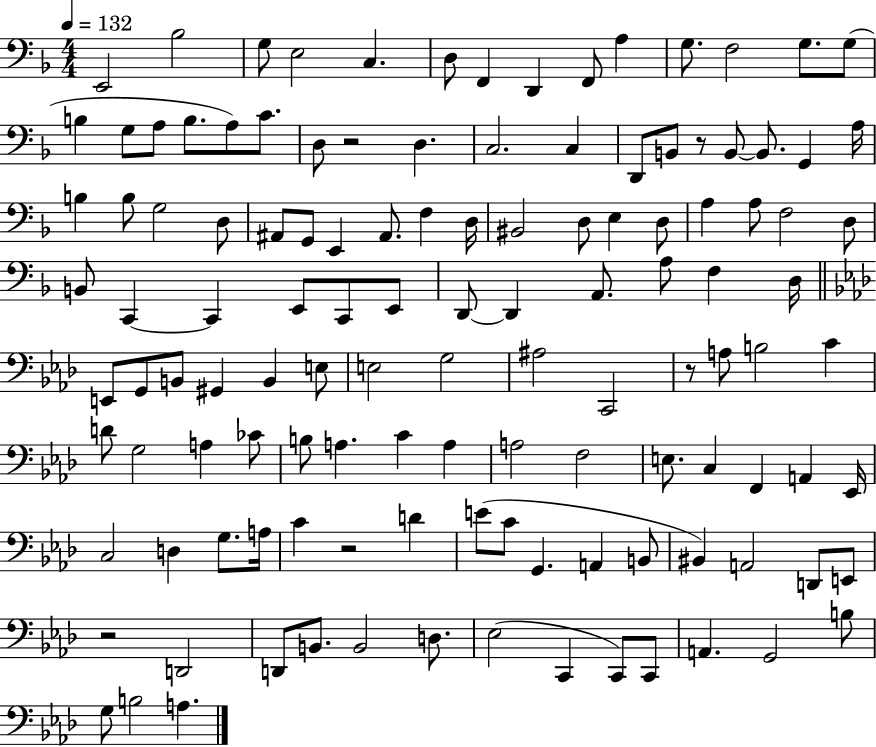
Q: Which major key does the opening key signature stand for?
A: F major